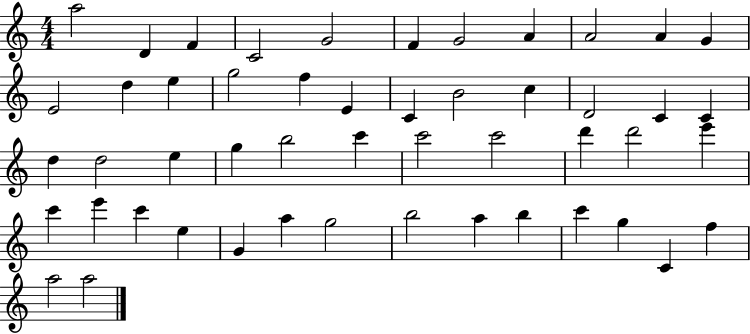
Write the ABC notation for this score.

X:1
T:
M:4/4
L:1/8
K:C
a4 D2 F2 | C4 G4 | F2 G4 A2 | A4 A2 G2 |
E4 d2 e2 | g4 f2 E2 | C2 B4 c2 | D4 C2 C2 |
d2 d4 e2 | g2 b4 c'2 | c'4 c'4 | d'2 d'4 e'2 |
c'2 e'2 c'2 e2 | G2 a2 g4 | b4 a2 b2 | c'2 g2 C2 f2 |
a4 a4 |]